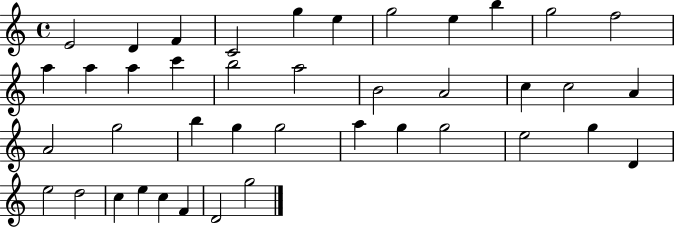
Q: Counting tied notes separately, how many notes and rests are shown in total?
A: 41